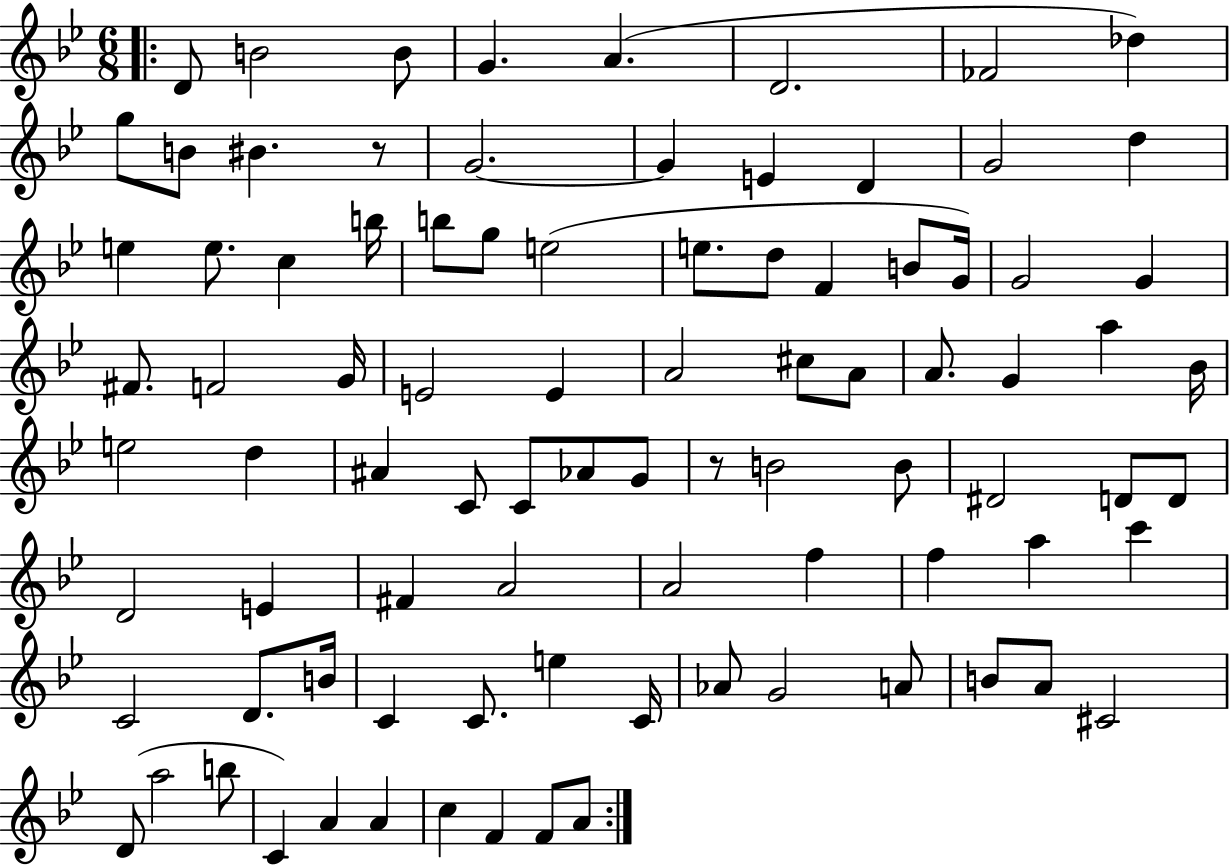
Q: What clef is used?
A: treble